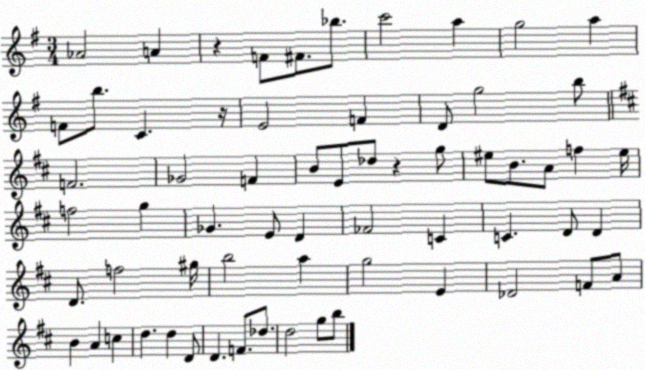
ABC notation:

X:1
T:
M:3/4
L:1/8
K:G
_A4 =A2 | z2 =F ^F3/2 _b3/2 | c'4 a2 | g4 a2 |
=F b3/2 C3 z/2 | E4 =F2 | D g4 b ||
K:Bm
=F6 | _G4 =F2 | B E _d z2 g | ^e B3/2 A =f2 ^e/2 |
=f4 g2 | _G3 E D2 | _F4 =C2 | =C3 D D2 |
D3/2 =f4 ^g/2 | b4 a2 | g4 E2 | _D4 =F A |
B2 A2 =c2 | d3 d2 D | D3 =F3/2 _d3/2 | d4 g b |]